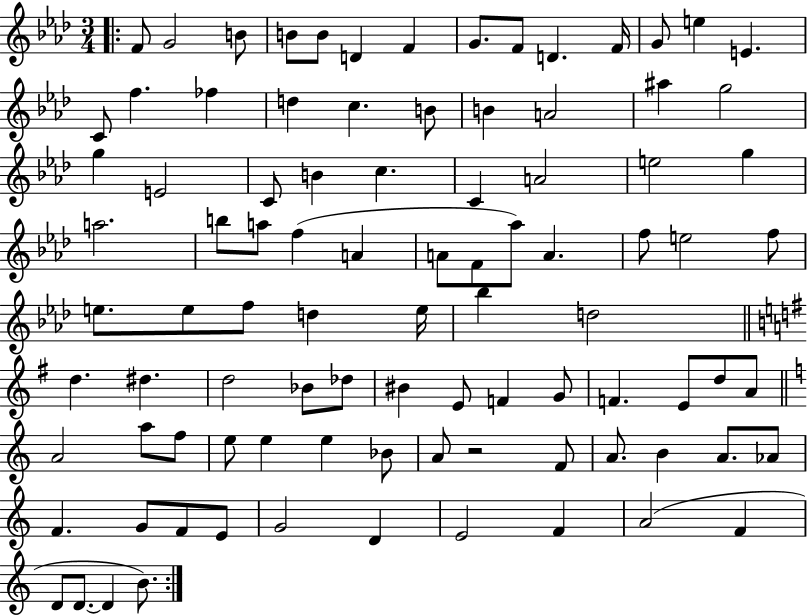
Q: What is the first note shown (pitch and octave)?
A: F4